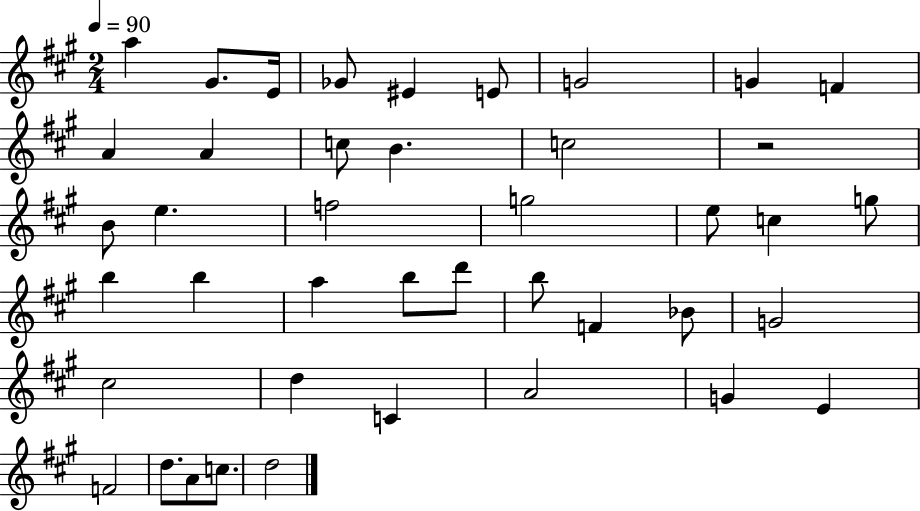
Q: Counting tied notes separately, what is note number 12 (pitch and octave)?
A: C5